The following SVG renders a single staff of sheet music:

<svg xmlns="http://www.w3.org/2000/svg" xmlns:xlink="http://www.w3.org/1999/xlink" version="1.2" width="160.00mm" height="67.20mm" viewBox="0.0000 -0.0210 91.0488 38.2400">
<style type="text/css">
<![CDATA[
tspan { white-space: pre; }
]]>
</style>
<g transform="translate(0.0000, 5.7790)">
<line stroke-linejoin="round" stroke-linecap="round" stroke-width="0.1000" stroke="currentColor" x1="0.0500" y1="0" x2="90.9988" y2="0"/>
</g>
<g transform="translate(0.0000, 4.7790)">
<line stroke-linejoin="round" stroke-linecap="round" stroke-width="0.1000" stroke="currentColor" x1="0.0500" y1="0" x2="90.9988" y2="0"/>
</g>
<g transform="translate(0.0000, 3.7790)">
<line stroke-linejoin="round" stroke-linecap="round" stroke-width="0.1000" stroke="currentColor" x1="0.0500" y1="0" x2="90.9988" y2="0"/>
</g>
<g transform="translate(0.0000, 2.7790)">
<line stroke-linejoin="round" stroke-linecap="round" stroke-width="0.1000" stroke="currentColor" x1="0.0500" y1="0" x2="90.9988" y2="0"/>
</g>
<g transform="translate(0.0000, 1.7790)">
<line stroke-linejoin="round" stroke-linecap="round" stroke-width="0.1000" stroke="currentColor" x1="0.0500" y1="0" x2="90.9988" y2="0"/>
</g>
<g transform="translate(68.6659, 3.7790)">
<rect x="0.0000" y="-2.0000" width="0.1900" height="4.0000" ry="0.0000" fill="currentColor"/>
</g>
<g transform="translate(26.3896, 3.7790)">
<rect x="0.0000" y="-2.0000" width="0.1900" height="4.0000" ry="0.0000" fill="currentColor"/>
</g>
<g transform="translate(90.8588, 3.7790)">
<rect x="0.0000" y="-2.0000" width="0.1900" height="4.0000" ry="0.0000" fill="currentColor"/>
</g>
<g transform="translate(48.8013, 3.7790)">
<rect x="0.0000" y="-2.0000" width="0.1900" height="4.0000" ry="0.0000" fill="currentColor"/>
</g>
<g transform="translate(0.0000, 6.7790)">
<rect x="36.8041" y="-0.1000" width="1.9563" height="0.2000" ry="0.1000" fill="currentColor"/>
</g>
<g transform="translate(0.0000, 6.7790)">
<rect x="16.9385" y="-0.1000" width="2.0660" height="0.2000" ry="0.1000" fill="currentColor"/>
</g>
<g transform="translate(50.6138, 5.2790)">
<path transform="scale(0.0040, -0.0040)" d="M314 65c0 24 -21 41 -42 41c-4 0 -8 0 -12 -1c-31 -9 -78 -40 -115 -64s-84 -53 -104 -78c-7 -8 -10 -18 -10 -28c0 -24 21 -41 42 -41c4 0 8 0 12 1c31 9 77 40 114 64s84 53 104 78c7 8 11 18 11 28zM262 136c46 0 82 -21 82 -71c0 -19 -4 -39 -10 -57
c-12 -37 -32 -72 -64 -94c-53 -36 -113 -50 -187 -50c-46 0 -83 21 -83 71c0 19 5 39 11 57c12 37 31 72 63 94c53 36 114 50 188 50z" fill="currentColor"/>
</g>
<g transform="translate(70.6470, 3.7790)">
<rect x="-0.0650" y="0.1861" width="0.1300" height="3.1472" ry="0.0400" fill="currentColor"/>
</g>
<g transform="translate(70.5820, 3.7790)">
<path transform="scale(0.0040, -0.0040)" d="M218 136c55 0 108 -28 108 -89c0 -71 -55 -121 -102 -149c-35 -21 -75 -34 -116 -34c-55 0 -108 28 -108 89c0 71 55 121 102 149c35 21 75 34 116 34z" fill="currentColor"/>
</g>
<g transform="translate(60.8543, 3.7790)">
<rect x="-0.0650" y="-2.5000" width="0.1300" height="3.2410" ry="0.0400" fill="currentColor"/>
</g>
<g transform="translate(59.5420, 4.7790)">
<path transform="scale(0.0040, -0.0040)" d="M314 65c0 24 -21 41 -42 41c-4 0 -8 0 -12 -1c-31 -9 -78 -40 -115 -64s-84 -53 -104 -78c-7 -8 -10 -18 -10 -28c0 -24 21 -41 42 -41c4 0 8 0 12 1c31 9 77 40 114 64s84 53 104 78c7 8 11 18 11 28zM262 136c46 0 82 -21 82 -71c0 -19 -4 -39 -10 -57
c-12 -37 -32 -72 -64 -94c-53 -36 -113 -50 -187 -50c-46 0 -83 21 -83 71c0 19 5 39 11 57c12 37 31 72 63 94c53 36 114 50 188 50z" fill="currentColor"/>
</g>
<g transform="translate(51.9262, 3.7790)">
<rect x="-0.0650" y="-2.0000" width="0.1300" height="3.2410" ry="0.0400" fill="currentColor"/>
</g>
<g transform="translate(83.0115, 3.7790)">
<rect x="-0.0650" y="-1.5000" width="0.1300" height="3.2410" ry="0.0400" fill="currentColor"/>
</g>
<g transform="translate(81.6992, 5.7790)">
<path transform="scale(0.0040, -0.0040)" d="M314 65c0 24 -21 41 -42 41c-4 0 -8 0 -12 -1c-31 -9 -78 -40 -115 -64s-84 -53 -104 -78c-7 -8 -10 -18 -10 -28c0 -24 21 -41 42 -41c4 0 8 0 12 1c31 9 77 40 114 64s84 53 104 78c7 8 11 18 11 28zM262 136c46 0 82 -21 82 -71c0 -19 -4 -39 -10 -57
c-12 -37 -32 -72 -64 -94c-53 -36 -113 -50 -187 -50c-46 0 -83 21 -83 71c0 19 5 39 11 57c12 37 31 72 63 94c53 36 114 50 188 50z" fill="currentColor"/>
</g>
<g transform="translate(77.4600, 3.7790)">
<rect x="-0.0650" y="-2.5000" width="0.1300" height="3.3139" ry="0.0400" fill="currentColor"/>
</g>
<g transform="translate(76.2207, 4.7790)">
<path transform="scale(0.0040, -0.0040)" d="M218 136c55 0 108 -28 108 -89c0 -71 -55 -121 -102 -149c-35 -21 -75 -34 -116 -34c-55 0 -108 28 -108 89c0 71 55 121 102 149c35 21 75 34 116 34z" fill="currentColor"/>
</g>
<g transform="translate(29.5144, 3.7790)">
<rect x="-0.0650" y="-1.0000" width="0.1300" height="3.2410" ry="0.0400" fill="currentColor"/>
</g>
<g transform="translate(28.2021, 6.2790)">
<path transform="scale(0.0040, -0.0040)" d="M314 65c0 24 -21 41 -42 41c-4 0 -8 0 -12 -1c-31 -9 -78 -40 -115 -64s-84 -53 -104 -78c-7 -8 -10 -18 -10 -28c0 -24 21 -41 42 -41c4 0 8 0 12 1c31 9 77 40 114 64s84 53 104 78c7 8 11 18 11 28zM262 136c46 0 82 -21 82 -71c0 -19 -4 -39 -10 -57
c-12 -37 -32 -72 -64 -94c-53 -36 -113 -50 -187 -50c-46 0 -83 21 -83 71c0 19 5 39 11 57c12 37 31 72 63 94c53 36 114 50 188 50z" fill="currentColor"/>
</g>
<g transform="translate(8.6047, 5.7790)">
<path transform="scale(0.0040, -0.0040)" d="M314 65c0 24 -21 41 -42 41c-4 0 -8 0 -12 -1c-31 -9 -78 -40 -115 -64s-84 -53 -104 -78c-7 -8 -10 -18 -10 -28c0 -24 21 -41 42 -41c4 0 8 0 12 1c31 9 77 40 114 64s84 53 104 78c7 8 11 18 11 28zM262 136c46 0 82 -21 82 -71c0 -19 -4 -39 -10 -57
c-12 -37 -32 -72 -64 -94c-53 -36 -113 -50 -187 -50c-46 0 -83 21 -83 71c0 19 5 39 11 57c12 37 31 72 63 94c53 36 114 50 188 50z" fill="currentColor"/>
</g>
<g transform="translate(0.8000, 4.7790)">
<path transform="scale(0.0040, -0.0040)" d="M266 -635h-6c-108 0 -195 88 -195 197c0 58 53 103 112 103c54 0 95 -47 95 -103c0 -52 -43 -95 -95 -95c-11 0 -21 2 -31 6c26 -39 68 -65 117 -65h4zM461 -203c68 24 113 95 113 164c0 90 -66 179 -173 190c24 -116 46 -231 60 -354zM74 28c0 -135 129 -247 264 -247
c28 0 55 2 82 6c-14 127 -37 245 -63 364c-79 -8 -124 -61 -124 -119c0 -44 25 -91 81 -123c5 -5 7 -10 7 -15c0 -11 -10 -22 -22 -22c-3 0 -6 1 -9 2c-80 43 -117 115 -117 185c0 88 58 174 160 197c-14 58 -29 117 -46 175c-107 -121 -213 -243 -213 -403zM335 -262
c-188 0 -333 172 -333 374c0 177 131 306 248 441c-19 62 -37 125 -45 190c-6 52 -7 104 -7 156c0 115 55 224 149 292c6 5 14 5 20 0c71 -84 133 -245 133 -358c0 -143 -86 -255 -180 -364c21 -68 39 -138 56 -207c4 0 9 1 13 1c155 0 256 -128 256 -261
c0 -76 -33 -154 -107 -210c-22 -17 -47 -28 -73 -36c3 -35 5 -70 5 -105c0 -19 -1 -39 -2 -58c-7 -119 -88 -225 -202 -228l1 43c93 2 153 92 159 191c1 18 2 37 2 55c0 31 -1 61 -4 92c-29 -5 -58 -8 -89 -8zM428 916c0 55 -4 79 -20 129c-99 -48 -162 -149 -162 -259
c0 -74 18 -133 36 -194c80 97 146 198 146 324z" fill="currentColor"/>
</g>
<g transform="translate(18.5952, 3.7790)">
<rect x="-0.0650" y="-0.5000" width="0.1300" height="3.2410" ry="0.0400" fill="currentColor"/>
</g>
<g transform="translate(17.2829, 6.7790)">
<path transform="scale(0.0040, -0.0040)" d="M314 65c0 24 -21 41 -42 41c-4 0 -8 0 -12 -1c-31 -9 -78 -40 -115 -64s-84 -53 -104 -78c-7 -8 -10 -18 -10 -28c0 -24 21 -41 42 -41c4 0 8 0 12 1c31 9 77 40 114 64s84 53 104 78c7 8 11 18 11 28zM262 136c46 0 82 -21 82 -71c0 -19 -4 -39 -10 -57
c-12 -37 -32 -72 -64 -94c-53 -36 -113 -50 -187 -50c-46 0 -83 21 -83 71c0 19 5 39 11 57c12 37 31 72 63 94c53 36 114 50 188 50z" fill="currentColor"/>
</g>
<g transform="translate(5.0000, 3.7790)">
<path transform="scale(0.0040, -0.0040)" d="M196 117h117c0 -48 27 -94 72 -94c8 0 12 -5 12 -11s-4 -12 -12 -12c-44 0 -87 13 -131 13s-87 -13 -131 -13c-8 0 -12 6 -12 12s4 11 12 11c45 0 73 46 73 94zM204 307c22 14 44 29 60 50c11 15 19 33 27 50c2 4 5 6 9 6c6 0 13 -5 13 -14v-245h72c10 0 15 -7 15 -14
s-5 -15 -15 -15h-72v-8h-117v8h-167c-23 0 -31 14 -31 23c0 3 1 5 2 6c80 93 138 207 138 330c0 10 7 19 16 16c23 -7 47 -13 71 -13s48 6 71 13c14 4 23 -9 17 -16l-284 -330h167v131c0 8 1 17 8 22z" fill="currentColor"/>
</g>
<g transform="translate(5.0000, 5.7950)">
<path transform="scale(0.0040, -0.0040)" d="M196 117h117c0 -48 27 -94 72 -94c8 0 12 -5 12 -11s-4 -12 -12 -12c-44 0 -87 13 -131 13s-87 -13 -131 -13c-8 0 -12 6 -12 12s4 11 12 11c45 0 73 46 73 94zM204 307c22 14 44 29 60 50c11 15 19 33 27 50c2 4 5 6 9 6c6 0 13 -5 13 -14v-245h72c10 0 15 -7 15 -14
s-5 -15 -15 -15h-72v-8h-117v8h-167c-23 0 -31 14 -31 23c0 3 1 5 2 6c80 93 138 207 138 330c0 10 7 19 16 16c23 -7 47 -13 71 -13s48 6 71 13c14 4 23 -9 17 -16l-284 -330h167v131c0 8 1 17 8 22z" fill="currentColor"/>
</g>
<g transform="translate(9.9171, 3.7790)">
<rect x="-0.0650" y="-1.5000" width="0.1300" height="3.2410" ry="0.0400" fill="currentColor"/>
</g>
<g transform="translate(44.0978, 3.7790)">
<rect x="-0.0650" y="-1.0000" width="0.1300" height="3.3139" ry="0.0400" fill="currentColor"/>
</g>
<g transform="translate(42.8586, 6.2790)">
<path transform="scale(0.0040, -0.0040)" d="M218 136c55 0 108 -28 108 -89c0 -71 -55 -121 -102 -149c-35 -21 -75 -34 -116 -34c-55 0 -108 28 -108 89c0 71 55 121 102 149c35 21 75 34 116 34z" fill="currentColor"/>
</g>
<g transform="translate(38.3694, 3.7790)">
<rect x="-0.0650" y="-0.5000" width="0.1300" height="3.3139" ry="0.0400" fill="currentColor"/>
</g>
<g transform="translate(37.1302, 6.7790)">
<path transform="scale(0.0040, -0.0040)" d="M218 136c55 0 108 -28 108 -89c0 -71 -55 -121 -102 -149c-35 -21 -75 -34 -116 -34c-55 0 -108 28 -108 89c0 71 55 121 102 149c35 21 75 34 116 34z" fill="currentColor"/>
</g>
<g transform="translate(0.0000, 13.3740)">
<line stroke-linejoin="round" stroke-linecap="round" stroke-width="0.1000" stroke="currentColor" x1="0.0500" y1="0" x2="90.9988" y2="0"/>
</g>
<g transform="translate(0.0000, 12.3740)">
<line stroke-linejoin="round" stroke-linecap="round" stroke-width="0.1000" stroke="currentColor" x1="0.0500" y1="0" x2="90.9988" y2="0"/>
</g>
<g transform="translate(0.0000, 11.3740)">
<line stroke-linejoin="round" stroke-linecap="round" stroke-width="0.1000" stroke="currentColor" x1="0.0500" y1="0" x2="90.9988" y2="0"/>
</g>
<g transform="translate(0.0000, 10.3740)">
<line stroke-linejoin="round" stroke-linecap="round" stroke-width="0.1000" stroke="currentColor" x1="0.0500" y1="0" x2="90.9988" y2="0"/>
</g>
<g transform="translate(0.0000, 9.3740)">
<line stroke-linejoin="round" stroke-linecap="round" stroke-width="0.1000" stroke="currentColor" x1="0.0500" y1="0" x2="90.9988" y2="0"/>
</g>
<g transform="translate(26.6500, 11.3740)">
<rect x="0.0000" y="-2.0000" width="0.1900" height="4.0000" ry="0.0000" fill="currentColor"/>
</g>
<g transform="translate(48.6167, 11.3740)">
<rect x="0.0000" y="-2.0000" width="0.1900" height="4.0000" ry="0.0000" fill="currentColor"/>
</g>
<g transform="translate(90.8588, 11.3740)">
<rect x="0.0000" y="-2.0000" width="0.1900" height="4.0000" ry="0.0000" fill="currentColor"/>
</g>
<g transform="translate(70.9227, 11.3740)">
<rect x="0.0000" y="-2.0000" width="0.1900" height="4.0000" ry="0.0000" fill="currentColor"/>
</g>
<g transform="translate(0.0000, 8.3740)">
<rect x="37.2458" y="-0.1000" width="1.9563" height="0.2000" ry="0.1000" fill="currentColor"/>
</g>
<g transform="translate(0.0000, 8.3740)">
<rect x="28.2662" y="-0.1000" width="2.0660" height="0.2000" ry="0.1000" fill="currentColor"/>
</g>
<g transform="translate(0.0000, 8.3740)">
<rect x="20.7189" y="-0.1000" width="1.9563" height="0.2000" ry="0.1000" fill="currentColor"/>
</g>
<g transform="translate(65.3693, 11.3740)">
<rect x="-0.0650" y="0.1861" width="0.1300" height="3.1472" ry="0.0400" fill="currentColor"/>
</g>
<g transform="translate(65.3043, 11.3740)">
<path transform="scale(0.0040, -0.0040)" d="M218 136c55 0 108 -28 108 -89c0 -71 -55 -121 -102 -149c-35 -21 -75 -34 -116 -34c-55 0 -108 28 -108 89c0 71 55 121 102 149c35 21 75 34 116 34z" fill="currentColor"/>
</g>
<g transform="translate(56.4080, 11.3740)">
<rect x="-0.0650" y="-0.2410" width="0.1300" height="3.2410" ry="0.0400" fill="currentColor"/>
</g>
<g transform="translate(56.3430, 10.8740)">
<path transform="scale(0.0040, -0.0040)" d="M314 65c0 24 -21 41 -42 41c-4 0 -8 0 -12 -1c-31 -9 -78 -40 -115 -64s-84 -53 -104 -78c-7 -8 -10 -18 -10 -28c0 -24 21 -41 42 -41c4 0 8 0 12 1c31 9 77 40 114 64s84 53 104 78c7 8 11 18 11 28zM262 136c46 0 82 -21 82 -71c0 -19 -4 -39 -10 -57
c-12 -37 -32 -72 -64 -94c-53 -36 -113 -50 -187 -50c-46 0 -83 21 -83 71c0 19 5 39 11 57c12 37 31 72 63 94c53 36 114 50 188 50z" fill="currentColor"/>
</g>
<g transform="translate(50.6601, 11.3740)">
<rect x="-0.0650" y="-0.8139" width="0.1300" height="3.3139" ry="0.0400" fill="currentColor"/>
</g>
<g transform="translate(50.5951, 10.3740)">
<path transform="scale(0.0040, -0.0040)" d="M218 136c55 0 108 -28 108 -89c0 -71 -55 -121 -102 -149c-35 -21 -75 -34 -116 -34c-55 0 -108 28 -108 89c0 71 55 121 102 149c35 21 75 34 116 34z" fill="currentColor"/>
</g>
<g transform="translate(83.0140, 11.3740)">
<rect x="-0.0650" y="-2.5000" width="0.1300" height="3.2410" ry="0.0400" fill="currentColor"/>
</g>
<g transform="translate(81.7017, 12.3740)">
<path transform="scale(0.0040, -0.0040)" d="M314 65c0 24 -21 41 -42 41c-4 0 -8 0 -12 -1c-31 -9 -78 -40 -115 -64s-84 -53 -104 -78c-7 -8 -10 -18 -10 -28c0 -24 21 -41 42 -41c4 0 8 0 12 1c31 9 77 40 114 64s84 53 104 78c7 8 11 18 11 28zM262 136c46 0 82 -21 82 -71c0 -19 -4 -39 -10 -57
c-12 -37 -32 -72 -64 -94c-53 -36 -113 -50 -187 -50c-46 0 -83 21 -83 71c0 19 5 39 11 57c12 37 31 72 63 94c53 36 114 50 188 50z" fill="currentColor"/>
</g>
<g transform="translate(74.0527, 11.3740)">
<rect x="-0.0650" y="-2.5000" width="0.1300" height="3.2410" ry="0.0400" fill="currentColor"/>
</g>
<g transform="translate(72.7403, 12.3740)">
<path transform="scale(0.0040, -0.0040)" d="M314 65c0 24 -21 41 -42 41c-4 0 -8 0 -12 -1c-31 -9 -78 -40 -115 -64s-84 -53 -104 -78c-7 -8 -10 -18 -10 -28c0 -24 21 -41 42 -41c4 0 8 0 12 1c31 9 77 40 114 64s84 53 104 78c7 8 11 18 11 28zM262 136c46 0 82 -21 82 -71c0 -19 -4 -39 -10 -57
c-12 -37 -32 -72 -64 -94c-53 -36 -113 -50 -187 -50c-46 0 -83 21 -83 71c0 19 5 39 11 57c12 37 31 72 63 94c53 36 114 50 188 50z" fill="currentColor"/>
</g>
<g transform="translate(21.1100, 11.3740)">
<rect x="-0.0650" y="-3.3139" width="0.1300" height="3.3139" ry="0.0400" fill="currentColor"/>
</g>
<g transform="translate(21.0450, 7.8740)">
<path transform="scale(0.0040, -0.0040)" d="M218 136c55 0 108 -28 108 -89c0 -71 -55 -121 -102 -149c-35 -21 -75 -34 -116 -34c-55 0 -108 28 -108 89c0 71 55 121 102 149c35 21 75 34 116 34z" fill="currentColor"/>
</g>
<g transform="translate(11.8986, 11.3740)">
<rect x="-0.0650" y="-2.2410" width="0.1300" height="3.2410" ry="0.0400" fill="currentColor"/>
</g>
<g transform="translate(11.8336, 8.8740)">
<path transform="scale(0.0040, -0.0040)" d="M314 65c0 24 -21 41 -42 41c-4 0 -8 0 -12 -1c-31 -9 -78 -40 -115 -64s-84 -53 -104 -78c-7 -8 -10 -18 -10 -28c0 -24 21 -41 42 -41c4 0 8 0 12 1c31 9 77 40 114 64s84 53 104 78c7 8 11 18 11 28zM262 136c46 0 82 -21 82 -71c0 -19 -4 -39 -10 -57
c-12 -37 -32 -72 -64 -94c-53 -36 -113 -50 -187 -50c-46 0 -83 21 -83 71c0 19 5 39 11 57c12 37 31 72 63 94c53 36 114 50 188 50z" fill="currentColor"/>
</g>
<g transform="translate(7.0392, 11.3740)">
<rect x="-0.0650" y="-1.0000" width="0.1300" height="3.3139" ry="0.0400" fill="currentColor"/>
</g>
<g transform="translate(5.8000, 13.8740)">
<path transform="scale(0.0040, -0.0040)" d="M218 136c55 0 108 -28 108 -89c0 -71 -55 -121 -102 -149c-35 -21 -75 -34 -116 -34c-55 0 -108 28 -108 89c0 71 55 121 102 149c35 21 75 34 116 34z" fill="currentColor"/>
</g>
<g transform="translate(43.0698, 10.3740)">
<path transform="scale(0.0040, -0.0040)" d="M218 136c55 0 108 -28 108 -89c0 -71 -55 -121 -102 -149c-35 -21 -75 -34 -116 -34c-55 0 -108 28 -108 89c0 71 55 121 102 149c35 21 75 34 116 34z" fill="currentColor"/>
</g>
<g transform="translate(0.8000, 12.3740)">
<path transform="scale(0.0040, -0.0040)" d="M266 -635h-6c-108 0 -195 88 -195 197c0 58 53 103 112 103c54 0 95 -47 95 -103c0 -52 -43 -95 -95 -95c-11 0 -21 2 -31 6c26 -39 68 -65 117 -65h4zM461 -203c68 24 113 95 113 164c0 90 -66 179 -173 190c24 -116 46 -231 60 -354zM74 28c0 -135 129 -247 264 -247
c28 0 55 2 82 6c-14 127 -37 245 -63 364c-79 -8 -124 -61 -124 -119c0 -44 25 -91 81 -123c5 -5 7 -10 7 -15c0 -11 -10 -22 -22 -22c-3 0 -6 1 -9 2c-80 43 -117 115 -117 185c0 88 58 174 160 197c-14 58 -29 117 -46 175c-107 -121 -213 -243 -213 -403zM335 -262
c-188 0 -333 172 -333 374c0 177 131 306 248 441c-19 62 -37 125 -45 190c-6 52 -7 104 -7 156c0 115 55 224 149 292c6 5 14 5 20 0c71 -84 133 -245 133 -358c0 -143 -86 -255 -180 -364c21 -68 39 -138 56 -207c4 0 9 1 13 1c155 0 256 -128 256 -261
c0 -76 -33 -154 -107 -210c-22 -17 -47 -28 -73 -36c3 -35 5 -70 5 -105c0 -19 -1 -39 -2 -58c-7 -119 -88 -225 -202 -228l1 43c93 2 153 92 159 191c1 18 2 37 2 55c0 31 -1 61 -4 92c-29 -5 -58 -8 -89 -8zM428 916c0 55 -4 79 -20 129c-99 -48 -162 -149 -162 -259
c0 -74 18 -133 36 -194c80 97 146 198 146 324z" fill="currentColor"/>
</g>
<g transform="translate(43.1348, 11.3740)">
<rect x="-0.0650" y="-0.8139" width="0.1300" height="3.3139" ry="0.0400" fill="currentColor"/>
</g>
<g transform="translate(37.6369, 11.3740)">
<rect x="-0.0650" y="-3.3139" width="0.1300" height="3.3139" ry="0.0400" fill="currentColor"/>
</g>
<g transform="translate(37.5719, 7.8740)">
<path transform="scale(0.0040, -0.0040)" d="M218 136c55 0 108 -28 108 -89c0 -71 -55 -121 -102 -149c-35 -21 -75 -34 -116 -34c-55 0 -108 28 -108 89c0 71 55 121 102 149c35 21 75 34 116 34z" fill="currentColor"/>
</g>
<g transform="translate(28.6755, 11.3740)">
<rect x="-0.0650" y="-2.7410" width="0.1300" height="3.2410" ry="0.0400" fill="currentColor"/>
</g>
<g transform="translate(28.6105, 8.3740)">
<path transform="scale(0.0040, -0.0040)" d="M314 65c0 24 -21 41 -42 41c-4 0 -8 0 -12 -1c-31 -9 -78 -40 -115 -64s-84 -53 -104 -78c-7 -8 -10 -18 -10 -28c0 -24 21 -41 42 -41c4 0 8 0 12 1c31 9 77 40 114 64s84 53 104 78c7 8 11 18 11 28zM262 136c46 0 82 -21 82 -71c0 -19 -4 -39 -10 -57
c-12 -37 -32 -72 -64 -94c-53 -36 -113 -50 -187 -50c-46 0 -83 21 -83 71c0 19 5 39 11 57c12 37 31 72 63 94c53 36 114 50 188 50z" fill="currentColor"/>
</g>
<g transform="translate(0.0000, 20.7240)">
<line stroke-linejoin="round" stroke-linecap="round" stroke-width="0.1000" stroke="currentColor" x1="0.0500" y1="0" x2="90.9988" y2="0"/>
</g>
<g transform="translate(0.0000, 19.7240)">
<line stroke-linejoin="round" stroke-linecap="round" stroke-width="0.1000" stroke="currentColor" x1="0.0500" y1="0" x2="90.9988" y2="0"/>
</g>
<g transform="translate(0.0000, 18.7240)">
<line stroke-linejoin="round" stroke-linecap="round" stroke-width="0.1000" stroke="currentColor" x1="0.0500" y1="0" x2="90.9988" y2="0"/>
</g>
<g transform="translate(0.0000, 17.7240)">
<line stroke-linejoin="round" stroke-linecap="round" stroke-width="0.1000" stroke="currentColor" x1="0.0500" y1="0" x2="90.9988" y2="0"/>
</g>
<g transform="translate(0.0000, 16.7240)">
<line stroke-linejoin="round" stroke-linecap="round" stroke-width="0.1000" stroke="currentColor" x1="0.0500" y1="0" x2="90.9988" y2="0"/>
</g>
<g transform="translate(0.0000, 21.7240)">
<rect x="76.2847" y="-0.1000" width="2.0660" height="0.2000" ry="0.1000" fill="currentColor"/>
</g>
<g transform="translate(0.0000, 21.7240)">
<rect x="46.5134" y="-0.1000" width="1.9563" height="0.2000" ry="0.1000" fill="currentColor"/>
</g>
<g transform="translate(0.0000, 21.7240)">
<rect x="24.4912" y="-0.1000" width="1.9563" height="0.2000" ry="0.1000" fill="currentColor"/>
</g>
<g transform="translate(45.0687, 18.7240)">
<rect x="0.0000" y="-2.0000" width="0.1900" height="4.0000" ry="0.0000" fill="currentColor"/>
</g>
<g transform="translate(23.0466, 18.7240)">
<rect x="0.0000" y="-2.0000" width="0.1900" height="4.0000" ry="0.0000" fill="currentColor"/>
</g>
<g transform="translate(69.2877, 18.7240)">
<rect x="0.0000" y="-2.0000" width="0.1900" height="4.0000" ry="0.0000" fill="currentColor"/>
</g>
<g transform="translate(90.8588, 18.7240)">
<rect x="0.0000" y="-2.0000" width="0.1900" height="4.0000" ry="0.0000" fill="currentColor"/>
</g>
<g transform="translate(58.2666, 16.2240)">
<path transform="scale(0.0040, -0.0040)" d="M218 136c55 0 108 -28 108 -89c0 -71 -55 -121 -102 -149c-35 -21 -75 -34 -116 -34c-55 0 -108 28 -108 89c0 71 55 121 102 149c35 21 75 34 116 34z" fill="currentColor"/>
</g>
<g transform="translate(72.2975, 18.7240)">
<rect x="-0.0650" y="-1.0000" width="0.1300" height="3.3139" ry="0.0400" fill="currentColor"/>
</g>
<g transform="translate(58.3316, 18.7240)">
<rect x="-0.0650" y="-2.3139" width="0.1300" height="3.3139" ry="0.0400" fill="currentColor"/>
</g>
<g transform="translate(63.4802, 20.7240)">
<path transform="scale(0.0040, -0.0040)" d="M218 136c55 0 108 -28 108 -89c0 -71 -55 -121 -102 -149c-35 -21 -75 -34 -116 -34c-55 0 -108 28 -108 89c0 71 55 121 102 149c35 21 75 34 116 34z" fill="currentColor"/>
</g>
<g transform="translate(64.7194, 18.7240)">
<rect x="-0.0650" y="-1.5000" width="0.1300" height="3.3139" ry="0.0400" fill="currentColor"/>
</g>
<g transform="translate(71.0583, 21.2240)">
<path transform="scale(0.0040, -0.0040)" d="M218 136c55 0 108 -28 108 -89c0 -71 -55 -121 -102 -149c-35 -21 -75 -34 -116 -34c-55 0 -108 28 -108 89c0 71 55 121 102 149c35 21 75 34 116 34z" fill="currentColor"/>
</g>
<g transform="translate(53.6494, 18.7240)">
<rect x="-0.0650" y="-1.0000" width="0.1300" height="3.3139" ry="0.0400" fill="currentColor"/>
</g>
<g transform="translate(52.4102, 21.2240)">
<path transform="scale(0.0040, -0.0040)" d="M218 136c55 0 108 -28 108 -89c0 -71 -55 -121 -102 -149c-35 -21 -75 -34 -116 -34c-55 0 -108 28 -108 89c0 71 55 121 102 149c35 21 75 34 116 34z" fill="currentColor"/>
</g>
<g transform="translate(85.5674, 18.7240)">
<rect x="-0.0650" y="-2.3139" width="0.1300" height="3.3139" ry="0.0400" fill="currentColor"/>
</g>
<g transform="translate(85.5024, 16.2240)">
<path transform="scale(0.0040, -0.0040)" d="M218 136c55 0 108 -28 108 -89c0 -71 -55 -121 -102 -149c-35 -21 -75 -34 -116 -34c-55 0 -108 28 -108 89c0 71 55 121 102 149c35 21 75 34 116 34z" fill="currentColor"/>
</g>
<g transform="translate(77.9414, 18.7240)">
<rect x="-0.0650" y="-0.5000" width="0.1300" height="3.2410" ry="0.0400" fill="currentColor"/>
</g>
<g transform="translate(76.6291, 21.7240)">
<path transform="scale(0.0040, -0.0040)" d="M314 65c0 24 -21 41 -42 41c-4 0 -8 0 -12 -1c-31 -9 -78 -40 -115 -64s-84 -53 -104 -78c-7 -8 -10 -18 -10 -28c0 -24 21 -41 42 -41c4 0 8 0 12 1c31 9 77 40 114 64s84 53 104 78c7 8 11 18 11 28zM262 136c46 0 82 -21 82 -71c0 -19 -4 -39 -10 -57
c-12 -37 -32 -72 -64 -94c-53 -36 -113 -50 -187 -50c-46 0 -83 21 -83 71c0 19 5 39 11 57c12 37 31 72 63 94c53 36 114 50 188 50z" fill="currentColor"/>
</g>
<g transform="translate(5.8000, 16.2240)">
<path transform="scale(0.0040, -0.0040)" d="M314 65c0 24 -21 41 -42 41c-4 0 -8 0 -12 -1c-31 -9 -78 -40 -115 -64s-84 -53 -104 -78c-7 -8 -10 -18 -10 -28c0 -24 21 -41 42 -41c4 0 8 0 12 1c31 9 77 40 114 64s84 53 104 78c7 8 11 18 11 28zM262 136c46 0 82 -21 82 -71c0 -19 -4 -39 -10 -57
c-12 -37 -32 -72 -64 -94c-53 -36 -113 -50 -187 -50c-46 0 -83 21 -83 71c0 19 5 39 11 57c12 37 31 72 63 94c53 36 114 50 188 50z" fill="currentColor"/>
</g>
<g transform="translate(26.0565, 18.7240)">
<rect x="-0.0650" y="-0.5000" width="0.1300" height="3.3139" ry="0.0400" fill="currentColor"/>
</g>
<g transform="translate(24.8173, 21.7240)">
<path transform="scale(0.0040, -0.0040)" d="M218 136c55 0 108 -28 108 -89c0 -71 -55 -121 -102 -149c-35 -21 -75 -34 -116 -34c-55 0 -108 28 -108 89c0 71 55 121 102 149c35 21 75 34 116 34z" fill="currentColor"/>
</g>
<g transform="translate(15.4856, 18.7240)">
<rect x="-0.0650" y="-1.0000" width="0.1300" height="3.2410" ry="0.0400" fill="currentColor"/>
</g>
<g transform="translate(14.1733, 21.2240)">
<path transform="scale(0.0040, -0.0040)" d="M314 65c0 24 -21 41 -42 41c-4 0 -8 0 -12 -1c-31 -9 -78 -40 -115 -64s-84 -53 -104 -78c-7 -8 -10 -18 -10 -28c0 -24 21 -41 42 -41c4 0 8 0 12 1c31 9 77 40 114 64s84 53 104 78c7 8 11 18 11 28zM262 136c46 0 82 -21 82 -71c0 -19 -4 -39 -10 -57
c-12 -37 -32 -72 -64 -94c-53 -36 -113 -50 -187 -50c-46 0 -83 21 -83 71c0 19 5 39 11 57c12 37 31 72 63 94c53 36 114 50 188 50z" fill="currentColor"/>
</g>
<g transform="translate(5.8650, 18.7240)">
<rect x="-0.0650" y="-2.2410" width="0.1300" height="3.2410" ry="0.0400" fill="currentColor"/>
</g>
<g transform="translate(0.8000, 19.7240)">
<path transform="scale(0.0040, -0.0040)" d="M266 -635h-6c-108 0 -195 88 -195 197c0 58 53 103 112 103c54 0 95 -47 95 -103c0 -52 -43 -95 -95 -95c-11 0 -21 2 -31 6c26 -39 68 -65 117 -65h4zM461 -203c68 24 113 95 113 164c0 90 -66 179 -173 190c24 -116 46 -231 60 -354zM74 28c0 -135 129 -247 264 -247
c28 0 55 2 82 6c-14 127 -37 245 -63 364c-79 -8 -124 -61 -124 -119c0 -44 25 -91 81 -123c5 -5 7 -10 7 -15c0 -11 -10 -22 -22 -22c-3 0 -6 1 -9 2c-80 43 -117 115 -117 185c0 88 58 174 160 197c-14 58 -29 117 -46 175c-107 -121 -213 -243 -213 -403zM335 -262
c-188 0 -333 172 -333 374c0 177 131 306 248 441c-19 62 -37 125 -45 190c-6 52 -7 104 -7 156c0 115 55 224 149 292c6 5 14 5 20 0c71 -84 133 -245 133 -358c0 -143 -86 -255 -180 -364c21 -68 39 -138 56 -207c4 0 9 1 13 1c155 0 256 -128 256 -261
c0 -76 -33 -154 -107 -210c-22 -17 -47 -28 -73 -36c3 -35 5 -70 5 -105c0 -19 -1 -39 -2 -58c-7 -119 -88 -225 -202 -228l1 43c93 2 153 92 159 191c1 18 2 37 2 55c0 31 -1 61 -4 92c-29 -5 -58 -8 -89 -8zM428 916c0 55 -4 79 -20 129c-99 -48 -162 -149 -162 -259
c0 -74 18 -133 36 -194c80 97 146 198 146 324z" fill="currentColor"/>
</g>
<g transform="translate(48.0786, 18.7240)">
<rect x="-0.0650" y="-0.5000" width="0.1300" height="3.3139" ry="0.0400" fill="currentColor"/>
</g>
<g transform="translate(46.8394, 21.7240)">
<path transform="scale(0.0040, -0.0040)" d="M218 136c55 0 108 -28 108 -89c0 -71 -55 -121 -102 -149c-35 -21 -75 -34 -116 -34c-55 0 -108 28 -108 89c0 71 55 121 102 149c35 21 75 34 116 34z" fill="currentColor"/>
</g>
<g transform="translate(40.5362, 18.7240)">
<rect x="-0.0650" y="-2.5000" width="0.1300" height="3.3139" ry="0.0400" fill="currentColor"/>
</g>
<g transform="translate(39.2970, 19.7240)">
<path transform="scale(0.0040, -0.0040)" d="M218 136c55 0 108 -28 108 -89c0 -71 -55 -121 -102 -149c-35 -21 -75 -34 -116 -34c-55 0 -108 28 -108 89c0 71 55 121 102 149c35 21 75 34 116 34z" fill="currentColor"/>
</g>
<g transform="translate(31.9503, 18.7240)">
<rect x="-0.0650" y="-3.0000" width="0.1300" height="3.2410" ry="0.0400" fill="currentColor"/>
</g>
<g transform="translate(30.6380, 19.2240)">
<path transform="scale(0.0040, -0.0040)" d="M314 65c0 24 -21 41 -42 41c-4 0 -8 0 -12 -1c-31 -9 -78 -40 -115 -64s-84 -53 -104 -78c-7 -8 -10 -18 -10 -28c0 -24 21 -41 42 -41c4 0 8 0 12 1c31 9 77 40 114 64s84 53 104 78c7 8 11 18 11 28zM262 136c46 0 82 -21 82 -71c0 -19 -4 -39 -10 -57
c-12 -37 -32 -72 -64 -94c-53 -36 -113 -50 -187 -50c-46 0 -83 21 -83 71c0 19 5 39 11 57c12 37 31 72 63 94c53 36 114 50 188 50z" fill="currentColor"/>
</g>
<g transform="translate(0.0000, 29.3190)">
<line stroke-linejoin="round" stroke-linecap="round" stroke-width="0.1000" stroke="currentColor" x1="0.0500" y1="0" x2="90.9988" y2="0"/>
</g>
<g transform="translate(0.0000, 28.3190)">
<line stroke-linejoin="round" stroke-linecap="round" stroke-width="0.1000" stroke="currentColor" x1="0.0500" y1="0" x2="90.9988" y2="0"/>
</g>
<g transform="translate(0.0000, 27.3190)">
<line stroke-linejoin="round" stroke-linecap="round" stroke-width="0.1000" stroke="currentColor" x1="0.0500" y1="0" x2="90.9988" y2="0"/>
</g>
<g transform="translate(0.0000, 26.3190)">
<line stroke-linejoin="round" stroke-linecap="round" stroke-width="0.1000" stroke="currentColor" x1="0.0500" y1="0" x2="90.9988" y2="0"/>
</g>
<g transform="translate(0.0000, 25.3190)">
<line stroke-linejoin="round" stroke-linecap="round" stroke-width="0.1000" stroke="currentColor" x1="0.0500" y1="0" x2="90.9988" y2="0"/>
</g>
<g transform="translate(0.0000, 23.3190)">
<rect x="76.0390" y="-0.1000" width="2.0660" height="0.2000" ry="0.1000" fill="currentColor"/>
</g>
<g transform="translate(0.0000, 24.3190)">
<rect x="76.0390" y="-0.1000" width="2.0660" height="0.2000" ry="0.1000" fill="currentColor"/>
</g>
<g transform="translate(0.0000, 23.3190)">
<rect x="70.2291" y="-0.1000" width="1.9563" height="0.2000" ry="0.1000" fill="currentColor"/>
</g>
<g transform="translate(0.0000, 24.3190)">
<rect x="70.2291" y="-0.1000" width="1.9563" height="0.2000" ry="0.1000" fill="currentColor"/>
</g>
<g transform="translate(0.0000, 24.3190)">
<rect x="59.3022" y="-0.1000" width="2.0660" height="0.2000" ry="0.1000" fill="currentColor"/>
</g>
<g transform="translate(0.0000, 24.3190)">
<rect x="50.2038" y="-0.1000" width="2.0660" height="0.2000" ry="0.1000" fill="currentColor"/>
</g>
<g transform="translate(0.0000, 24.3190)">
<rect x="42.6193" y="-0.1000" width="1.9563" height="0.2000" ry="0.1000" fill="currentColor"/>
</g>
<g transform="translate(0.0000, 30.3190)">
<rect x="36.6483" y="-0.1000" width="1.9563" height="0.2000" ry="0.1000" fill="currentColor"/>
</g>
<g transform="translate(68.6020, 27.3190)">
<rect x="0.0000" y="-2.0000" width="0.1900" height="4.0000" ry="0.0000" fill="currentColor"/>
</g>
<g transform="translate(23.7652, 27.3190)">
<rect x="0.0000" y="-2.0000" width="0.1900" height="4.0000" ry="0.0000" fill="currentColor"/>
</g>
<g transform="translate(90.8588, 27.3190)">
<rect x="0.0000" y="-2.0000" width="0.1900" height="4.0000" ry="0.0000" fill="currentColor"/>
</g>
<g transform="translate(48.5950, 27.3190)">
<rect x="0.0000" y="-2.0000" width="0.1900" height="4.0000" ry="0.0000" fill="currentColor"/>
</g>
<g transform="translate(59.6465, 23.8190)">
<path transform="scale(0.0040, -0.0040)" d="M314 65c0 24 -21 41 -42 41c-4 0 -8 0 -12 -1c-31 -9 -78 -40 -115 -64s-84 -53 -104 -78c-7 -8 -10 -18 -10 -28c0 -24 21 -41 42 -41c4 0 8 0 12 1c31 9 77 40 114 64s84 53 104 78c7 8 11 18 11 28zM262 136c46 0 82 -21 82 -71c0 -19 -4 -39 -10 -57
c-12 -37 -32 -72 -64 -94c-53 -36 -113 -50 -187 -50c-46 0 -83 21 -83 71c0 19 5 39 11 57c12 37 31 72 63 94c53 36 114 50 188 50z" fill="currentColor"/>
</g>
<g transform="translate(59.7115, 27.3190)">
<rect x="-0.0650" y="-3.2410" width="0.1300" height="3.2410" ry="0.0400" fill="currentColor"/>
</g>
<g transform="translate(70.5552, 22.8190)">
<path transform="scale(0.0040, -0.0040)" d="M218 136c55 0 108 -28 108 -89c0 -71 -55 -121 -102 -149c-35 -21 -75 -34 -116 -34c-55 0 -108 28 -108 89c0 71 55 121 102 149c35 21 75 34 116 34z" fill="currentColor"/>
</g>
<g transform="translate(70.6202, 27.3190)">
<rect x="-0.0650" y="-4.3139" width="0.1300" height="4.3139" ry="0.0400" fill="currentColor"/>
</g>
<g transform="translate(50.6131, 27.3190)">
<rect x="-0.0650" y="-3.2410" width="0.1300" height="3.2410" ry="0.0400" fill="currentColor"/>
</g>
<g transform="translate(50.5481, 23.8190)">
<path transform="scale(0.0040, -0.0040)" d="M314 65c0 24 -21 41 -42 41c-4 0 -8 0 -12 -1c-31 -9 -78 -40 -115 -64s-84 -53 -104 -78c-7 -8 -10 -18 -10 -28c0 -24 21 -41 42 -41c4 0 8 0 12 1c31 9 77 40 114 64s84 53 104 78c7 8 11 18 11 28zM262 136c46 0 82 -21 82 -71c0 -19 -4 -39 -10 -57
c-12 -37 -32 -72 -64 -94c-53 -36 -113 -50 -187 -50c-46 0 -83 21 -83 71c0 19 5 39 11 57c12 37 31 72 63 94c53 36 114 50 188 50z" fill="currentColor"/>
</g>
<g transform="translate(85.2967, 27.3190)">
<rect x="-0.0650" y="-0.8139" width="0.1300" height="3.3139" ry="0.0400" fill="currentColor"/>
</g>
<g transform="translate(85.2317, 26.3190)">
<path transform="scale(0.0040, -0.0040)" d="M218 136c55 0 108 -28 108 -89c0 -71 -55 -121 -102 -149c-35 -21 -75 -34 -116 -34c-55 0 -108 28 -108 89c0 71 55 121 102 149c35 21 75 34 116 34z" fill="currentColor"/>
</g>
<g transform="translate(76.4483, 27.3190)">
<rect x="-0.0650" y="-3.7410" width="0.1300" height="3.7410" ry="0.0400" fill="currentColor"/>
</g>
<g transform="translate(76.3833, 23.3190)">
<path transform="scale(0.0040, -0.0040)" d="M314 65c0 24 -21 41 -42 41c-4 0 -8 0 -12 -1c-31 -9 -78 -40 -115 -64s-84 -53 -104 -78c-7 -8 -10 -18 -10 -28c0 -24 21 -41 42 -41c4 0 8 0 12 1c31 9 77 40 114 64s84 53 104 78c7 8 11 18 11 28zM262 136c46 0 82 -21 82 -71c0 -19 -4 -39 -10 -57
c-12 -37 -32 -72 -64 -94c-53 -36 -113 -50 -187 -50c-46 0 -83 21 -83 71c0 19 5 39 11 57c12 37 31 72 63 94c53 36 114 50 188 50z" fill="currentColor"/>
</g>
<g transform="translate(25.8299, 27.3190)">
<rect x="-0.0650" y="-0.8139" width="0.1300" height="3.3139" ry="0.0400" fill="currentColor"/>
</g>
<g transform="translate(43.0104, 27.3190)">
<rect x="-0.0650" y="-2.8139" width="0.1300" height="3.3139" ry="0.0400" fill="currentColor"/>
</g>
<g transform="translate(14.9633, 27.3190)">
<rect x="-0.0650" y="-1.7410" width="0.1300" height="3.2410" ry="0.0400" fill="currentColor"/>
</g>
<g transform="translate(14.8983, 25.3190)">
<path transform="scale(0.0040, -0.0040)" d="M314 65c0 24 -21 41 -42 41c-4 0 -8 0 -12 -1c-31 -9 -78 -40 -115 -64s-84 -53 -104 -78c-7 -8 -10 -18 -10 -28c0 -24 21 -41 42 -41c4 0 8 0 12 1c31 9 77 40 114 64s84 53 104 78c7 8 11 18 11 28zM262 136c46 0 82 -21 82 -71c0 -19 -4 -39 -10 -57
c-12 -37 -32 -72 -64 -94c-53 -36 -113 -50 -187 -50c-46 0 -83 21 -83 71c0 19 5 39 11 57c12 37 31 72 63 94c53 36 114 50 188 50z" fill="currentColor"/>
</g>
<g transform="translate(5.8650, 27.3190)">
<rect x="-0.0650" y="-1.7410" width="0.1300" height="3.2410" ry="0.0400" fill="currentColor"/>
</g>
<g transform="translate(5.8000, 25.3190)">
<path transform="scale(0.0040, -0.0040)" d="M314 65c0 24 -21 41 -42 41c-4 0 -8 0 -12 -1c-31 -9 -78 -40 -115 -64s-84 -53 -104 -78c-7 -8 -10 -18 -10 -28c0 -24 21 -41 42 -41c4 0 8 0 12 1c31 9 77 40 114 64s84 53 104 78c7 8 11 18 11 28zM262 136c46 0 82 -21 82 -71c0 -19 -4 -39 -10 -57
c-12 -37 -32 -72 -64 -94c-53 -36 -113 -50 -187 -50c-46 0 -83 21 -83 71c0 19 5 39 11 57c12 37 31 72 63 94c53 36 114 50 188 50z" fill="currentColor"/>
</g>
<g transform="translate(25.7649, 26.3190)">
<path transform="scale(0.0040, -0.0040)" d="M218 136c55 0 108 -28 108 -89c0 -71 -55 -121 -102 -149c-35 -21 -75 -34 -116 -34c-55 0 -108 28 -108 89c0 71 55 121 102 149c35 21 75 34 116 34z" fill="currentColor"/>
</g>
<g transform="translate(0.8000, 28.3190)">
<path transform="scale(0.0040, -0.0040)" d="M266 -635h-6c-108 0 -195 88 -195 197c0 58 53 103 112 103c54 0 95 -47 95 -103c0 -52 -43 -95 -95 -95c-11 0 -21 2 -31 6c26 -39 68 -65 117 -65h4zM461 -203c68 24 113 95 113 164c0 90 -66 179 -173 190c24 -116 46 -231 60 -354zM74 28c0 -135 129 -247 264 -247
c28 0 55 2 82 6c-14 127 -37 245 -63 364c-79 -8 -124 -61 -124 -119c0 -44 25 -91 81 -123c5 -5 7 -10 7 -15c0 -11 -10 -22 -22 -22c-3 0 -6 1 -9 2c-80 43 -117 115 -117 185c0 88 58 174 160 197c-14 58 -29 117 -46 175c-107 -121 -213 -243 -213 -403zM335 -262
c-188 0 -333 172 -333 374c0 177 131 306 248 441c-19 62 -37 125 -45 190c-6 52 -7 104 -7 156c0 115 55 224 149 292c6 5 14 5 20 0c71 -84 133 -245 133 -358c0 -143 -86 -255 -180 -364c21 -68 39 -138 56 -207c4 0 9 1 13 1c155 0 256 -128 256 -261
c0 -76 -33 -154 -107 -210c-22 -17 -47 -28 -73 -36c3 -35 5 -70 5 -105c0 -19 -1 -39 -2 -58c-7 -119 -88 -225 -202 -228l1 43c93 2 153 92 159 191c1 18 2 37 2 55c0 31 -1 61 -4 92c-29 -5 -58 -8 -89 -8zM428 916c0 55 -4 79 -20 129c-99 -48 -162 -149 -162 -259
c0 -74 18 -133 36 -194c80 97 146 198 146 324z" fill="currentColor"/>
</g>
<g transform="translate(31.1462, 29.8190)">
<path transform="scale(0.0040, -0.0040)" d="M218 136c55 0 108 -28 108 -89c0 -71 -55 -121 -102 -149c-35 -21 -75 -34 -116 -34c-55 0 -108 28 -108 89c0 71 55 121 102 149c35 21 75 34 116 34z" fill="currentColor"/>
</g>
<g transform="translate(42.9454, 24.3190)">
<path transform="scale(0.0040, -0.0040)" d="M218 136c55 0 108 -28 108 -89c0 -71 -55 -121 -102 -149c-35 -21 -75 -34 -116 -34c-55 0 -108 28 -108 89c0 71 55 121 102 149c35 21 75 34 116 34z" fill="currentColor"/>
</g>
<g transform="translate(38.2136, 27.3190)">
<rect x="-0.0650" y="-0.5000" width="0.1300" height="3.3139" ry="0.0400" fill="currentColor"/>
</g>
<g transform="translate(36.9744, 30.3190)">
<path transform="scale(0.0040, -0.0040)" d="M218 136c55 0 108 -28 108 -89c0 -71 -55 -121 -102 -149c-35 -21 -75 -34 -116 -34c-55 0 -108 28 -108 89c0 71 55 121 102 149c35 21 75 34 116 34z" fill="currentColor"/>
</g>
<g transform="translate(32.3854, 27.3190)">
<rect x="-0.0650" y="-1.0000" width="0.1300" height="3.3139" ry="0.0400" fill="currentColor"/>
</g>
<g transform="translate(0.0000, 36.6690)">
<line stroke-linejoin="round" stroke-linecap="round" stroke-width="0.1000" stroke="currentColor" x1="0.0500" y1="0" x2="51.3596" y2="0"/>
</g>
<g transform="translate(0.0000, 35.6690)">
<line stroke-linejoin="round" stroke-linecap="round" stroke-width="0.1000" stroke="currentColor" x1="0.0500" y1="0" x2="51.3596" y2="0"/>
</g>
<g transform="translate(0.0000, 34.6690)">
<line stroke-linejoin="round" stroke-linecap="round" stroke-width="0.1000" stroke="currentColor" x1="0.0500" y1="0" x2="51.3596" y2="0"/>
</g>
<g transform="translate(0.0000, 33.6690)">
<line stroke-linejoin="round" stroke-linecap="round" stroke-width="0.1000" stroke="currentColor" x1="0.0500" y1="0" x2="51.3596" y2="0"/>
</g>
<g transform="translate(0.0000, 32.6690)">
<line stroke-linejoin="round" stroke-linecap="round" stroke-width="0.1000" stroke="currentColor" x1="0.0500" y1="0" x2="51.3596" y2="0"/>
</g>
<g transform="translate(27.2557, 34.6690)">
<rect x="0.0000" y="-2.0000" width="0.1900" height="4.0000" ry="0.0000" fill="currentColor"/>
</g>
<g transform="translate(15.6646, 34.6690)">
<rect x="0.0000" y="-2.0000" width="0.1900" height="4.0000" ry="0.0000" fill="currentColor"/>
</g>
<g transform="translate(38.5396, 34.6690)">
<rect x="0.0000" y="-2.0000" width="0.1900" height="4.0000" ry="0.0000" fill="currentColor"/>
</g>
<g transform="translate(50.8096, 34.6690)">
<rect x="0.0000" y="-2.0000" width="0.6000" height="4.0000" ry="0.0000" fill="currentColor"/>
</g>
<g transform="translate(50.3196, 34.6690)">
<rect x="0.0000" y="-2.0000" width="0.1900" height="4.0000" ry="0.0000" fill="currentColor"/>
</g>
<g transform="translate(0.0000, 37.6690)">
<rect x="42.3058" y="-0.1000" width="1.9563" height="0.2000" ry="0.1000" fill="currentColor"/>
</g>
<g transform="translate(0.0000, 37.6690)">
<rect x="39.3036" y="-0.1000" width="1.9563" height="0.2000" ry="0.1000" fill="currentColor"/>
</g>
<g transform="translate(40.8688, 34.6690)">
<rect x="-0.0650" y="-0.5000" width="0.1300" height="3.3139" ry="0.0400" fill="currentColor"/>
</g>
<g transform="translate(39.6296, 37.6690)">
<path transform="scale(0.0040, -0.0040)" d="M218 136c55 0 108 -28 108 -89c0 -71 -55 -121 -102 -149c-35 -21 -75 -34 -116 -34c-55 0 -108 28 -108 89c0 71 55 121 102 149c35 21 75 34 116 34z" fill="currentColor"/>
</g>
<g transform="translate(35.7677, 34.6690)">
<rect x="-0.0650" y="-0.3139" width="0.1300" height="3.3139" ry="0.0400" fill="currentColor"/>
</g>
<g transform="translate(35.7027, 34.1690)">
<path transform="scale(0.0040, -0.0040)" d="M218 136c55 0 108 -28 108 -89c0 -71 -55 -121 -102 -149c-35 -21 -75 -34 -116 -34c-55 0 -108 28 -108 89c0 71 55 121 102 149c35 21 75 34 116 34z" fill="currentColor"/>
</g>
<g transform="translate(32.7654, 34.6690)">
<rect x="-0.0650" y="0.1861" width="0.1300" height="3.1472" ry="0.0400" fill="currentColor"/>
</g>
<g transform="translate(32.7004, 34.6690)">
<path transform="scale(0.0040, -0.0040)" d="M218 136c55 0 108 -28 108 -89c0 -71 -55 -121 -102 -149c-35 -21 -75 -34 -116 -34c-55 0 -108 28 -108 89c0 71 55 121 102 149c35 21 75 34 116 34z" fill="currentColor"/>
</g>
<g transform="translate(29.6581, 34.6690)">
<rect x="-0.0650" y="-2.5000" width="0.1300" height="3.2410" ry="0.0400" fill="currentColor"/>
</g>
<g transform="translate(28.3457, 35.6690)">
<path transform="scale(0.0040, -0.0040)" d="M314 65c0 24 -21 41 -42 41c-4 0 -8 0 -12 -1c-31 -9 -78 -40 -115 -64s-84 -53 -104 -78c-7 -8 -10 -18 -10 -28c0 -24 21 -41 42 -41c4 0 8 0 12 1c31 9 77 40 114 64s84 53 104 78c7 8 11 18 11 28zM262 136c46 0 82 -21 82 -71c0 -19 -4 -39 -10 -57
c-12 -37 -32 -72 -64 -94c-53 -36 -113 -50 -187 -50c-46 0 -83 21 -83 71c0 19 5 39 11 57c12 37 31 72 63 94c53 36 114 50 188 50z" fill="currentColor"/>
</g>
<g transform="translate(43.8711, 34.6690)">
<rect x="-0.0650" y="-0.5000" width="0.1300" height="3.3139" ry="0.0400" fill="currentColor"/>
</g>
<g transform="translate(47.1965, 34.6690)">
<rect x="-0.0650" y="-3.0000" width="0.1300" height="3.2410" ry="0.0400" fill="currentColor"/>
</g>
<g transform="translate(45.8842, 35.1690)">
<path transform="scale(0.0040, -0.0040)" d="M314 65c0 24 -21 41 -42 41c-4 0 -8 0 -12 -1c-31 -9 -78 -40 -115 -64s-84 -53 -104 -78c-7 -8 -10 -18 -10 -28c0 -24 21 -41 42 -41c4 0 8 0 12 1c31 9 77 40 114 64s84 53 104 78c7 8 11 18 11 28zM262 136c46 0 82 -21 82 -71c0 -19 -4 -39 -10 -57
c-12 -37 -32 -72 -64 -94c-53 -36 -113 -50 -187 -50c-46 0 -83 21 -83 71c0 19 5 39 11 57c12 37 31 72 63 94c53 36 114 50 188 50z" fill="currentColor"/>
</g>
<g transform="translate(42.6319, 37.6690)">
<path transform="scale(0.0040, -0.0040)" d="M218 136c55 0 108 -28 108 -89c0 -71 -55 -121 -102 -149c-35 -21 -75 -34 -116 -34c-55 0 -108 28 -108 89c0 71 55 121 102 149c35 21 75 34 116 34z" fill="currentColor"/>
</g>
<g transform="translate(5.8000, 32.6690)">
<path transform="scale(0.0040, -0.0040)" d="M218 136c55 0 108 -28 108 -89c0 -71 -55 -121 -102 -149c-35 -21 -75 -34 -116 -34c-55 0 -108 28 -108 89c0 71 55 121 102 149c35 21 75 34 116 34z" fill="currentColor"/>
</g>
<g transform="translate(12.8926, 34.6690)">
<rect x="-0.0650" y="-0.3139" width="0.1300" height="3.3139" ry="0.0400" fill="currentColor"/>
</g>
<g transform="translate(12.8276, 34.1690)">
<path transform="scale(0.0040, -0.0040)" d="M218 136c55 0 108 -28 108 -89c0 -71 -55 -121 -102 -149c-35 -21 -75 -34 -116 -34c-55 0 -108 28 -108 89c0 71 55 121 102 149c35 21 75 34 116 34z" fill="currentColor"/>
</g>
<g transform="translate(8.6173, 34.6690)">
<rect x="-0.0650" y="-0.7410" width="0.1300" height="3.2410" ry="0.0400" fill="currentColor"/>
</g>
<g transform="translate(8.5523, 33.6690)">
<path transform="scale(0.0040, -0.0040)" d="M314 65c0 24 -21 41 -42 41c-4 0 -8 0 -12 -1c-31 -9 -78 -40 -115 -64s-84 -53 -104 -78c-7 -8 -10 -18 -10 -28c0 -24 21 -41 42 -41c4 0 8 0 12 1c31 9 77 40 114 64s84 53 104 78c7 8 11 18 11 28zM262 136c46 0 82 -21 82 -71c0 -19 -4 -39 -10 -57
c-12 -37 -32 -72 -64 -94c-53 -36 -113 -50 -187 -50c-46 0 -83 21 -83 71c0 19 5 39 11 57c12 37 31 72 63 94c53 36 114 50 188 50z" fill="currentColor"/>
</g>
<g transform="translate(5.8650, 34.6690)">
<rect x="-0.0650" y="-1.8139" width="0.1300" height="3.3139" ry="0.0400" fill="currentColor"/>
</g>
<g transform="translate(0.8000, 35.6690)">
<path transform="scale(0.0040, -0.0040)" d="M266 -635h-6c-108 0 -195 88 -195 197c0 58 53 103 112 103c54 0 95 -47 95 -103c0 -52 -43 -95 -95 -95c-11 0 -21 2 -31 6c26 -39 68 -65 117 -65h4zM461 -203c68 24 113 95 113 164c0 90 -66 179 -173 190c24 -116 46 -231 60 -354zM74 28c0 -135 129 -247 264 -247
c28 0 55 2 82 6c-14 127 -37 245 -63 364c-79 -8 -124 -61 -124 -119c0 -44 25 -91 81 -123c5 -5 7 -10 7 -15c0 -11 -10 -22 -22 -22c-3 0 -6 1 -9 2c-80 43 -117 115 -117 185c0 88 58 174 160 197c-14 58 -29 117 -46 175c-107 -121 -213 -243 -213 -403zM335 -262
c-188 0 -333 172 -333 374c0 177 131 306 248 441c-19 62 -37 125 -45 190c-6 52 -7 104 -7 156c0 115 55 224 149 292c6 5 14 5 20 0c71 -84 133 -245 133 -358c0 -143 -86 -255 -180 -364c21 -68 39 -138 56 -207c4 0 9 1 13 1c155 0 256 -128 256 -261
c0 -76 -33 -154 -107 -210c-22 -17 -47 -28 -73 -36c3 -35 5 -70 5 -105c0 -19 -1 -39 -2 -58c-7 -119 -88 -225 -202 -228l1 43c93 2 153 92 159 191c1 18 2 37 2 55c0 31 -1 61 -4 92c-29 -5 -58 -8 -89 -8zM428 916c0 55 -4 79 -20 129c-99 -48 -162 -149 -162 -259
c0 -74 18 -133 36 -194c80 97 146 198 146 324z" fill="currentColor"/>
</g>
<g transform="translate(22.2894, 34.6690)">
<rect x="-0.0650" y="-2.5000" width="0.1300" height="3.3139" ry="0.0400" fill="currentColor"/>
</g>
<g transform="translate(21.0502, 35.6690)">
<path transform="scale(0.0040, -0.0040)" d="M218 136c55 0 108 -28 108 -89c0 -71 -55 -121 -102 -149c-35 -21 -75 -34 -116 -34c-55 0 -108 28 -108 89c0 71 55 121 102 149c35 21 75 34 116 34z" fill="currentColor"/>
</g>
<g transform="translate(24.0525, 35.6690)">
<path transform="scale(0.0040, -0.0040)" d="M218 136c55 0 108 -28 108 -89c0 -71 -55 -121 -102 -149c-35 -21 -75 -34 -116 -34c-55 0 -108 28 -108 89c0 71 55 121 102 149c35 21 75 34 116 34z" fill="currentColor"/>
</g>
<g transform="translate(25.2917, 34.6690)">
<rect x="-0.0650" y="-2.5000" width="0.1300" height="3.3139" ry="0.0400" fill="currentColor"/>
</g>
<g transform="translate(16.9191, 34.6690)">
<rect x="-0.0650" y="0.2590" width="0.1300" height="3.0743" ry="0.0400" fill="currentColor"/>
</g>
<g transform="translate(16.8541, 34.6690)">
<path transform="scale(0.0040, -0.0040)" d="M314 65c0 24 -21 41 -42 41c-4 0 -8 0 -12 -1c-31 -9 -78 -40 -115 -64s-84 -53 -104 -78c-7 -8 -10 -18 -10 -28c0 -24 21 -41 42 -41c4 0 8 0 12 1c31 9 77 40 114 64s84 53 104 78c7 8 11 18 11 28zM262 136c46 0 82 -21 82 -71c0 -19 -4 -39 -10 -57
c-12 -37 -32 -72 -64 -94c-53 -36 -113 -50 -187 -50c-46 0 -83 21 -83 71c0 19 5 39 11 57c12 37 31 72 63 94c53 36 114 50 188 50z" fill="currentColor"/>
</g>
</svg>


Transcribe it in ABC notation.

X:1
T:
M:4/4
L:1/8
K:C
E4 C4 | D4 C2 D2 | F4 G4 | B2 G2 E4 |
D2 g4 b2 | a4 b2 d2 | d2 c4 B2 | G4 G4 |
g4 D4 | C2 A4 G2 | C2 D2 g2 E2 | D2 C4 g2 |
f4 f4 | d2 D2 C2 a2 | b4 b4 | d'2 c'4 d2 |
f2 d4 c2 | B4 G2 G2 | G4 B2 c2 | C2 C2 A4 |]